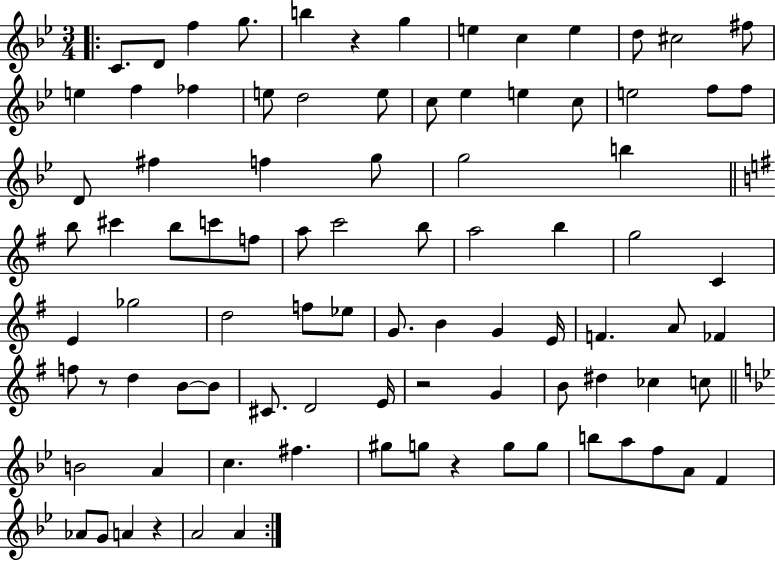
C4/e. D4/e F5/q G5/e. B5/q R/q G5/q E5/q C5/q E5/q D5/e C#5/h F#5/e E5/q F5/q Fb5/q E5/e D5/h E5/e C5/e Eb5/q E5/q C5/e E5/h F5/e F5/e D4/e F#5/q F5/q G5/e G5/h B5/q B5/e C#6/q B5/e C6/e F5/e A5/e C6/h B5/e A5/h B5/q G5/h C4/q E4/q Gb5/h D5/h F5/e Eb5/e G4/e. B4/q G4/q E4/s F4/q. A4/e Fb4/q F5/e R/e D5/q B4/e B4/e C#4/e. D4/h E4/s R/h G4/q B4/e D#5/q Cb5/q C5/e B4/h A4/q C5/q. F#5/q. G#5/e G5/e R/q G5/e G5/e B5/e A5/e F5/e A4/e F4/q Ab4/e G4/e A4/q R/q A4/h A4/q